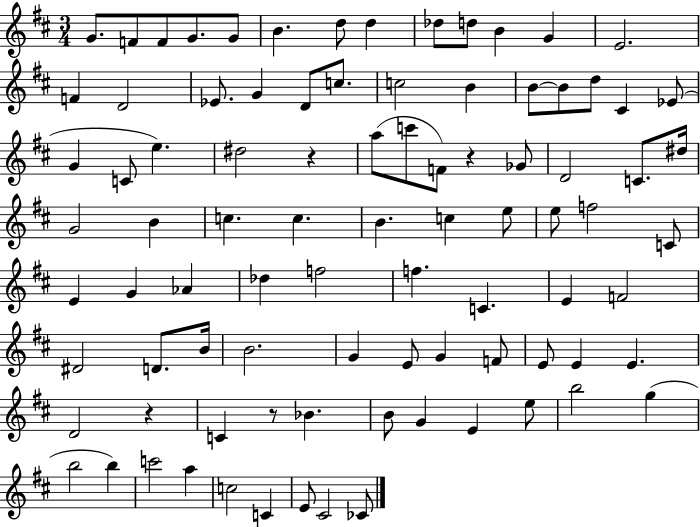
{
  \clef treble
  \numericTimeSignature
  \time 3/4
  \key d \major
  g'8. f'8 f'8 g'8. g'8 | b'4. d''8 d''4 | des''8 d''8 b'4 g'4 | e'2. | \break f'4 d'2 | ees'8. g'4 d'8 c''8. | c''2 b'4 | b'8~ b'8 d''8 cis'4 ees'8( | \break g'4 c'8 e''4.) | dis''2 r4 | a''8( c'''8 f'8) r4 ges'8 | d'2 c'8. dis''16 | \break g'2 b'4 | c''4. c''4. | b'4. c''4 e''8 | e''8 f''2 c'8 | \break e'4 g'4 aes'4 | des''4 f''2 | f''4. c'4. | e'4 f'2 | \break dis'2 d'8. b'16 | b'2. | g'4 e'8 g'4 f'8 | e'8 e'4 e'4. | \break d'2 r4 | c'4 r8 bes'4. | b'8 g'4 e'4 e''8 | b''2 g''4( | \break b''2 b''4) | c'''2 a''4 | c''2 c'4 | e'8 cis'2 ces'8 | \break \bar "|."
}